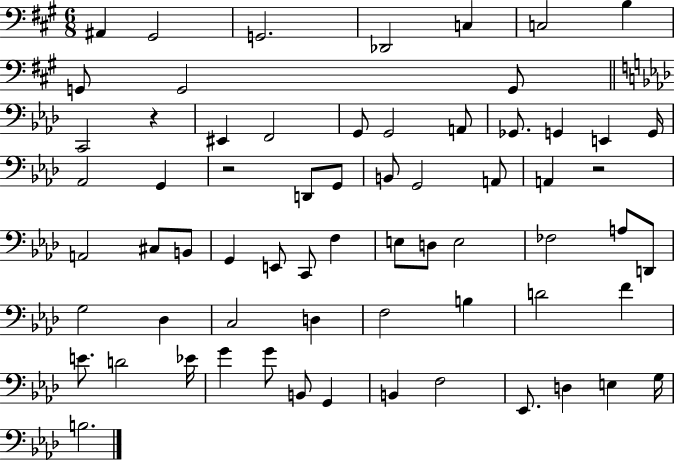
A#2/q G#2/h G2/h. Db2/h C3/q C3/h B3/q G2/e G2/h G2/e C2/h R/q E#2/q F2/h G2/e G2/h A2/e Gb2/e. G2/q E2/q G2/s Ab2/h G2/q R/h D2/e G2/e B2/e G2/h A2/e A2/q R/h A2/h C#3/e B2/e G2/q E2/e C2/e F3/q E3/e D3/e E3/h Fb3/h A3/e D2/e G3/h Db3/q C3/h D3/q F3/h B3/q D4/h F4/q E4/e. D4/h Eb4/s G4/q G4/e B2/e G2/q B2/q F3/h Eb2/e. D3/q E3/q G3/s B3/h.